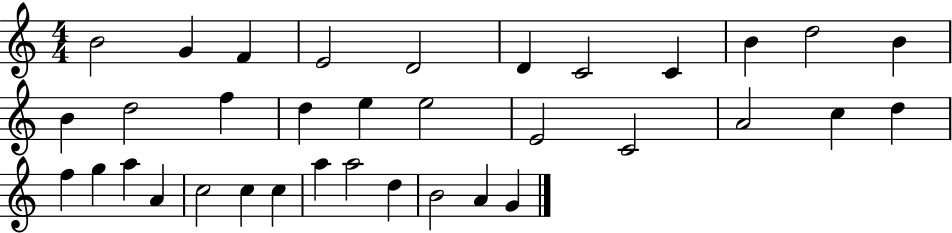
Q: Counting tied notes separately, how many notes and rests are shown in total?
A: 35